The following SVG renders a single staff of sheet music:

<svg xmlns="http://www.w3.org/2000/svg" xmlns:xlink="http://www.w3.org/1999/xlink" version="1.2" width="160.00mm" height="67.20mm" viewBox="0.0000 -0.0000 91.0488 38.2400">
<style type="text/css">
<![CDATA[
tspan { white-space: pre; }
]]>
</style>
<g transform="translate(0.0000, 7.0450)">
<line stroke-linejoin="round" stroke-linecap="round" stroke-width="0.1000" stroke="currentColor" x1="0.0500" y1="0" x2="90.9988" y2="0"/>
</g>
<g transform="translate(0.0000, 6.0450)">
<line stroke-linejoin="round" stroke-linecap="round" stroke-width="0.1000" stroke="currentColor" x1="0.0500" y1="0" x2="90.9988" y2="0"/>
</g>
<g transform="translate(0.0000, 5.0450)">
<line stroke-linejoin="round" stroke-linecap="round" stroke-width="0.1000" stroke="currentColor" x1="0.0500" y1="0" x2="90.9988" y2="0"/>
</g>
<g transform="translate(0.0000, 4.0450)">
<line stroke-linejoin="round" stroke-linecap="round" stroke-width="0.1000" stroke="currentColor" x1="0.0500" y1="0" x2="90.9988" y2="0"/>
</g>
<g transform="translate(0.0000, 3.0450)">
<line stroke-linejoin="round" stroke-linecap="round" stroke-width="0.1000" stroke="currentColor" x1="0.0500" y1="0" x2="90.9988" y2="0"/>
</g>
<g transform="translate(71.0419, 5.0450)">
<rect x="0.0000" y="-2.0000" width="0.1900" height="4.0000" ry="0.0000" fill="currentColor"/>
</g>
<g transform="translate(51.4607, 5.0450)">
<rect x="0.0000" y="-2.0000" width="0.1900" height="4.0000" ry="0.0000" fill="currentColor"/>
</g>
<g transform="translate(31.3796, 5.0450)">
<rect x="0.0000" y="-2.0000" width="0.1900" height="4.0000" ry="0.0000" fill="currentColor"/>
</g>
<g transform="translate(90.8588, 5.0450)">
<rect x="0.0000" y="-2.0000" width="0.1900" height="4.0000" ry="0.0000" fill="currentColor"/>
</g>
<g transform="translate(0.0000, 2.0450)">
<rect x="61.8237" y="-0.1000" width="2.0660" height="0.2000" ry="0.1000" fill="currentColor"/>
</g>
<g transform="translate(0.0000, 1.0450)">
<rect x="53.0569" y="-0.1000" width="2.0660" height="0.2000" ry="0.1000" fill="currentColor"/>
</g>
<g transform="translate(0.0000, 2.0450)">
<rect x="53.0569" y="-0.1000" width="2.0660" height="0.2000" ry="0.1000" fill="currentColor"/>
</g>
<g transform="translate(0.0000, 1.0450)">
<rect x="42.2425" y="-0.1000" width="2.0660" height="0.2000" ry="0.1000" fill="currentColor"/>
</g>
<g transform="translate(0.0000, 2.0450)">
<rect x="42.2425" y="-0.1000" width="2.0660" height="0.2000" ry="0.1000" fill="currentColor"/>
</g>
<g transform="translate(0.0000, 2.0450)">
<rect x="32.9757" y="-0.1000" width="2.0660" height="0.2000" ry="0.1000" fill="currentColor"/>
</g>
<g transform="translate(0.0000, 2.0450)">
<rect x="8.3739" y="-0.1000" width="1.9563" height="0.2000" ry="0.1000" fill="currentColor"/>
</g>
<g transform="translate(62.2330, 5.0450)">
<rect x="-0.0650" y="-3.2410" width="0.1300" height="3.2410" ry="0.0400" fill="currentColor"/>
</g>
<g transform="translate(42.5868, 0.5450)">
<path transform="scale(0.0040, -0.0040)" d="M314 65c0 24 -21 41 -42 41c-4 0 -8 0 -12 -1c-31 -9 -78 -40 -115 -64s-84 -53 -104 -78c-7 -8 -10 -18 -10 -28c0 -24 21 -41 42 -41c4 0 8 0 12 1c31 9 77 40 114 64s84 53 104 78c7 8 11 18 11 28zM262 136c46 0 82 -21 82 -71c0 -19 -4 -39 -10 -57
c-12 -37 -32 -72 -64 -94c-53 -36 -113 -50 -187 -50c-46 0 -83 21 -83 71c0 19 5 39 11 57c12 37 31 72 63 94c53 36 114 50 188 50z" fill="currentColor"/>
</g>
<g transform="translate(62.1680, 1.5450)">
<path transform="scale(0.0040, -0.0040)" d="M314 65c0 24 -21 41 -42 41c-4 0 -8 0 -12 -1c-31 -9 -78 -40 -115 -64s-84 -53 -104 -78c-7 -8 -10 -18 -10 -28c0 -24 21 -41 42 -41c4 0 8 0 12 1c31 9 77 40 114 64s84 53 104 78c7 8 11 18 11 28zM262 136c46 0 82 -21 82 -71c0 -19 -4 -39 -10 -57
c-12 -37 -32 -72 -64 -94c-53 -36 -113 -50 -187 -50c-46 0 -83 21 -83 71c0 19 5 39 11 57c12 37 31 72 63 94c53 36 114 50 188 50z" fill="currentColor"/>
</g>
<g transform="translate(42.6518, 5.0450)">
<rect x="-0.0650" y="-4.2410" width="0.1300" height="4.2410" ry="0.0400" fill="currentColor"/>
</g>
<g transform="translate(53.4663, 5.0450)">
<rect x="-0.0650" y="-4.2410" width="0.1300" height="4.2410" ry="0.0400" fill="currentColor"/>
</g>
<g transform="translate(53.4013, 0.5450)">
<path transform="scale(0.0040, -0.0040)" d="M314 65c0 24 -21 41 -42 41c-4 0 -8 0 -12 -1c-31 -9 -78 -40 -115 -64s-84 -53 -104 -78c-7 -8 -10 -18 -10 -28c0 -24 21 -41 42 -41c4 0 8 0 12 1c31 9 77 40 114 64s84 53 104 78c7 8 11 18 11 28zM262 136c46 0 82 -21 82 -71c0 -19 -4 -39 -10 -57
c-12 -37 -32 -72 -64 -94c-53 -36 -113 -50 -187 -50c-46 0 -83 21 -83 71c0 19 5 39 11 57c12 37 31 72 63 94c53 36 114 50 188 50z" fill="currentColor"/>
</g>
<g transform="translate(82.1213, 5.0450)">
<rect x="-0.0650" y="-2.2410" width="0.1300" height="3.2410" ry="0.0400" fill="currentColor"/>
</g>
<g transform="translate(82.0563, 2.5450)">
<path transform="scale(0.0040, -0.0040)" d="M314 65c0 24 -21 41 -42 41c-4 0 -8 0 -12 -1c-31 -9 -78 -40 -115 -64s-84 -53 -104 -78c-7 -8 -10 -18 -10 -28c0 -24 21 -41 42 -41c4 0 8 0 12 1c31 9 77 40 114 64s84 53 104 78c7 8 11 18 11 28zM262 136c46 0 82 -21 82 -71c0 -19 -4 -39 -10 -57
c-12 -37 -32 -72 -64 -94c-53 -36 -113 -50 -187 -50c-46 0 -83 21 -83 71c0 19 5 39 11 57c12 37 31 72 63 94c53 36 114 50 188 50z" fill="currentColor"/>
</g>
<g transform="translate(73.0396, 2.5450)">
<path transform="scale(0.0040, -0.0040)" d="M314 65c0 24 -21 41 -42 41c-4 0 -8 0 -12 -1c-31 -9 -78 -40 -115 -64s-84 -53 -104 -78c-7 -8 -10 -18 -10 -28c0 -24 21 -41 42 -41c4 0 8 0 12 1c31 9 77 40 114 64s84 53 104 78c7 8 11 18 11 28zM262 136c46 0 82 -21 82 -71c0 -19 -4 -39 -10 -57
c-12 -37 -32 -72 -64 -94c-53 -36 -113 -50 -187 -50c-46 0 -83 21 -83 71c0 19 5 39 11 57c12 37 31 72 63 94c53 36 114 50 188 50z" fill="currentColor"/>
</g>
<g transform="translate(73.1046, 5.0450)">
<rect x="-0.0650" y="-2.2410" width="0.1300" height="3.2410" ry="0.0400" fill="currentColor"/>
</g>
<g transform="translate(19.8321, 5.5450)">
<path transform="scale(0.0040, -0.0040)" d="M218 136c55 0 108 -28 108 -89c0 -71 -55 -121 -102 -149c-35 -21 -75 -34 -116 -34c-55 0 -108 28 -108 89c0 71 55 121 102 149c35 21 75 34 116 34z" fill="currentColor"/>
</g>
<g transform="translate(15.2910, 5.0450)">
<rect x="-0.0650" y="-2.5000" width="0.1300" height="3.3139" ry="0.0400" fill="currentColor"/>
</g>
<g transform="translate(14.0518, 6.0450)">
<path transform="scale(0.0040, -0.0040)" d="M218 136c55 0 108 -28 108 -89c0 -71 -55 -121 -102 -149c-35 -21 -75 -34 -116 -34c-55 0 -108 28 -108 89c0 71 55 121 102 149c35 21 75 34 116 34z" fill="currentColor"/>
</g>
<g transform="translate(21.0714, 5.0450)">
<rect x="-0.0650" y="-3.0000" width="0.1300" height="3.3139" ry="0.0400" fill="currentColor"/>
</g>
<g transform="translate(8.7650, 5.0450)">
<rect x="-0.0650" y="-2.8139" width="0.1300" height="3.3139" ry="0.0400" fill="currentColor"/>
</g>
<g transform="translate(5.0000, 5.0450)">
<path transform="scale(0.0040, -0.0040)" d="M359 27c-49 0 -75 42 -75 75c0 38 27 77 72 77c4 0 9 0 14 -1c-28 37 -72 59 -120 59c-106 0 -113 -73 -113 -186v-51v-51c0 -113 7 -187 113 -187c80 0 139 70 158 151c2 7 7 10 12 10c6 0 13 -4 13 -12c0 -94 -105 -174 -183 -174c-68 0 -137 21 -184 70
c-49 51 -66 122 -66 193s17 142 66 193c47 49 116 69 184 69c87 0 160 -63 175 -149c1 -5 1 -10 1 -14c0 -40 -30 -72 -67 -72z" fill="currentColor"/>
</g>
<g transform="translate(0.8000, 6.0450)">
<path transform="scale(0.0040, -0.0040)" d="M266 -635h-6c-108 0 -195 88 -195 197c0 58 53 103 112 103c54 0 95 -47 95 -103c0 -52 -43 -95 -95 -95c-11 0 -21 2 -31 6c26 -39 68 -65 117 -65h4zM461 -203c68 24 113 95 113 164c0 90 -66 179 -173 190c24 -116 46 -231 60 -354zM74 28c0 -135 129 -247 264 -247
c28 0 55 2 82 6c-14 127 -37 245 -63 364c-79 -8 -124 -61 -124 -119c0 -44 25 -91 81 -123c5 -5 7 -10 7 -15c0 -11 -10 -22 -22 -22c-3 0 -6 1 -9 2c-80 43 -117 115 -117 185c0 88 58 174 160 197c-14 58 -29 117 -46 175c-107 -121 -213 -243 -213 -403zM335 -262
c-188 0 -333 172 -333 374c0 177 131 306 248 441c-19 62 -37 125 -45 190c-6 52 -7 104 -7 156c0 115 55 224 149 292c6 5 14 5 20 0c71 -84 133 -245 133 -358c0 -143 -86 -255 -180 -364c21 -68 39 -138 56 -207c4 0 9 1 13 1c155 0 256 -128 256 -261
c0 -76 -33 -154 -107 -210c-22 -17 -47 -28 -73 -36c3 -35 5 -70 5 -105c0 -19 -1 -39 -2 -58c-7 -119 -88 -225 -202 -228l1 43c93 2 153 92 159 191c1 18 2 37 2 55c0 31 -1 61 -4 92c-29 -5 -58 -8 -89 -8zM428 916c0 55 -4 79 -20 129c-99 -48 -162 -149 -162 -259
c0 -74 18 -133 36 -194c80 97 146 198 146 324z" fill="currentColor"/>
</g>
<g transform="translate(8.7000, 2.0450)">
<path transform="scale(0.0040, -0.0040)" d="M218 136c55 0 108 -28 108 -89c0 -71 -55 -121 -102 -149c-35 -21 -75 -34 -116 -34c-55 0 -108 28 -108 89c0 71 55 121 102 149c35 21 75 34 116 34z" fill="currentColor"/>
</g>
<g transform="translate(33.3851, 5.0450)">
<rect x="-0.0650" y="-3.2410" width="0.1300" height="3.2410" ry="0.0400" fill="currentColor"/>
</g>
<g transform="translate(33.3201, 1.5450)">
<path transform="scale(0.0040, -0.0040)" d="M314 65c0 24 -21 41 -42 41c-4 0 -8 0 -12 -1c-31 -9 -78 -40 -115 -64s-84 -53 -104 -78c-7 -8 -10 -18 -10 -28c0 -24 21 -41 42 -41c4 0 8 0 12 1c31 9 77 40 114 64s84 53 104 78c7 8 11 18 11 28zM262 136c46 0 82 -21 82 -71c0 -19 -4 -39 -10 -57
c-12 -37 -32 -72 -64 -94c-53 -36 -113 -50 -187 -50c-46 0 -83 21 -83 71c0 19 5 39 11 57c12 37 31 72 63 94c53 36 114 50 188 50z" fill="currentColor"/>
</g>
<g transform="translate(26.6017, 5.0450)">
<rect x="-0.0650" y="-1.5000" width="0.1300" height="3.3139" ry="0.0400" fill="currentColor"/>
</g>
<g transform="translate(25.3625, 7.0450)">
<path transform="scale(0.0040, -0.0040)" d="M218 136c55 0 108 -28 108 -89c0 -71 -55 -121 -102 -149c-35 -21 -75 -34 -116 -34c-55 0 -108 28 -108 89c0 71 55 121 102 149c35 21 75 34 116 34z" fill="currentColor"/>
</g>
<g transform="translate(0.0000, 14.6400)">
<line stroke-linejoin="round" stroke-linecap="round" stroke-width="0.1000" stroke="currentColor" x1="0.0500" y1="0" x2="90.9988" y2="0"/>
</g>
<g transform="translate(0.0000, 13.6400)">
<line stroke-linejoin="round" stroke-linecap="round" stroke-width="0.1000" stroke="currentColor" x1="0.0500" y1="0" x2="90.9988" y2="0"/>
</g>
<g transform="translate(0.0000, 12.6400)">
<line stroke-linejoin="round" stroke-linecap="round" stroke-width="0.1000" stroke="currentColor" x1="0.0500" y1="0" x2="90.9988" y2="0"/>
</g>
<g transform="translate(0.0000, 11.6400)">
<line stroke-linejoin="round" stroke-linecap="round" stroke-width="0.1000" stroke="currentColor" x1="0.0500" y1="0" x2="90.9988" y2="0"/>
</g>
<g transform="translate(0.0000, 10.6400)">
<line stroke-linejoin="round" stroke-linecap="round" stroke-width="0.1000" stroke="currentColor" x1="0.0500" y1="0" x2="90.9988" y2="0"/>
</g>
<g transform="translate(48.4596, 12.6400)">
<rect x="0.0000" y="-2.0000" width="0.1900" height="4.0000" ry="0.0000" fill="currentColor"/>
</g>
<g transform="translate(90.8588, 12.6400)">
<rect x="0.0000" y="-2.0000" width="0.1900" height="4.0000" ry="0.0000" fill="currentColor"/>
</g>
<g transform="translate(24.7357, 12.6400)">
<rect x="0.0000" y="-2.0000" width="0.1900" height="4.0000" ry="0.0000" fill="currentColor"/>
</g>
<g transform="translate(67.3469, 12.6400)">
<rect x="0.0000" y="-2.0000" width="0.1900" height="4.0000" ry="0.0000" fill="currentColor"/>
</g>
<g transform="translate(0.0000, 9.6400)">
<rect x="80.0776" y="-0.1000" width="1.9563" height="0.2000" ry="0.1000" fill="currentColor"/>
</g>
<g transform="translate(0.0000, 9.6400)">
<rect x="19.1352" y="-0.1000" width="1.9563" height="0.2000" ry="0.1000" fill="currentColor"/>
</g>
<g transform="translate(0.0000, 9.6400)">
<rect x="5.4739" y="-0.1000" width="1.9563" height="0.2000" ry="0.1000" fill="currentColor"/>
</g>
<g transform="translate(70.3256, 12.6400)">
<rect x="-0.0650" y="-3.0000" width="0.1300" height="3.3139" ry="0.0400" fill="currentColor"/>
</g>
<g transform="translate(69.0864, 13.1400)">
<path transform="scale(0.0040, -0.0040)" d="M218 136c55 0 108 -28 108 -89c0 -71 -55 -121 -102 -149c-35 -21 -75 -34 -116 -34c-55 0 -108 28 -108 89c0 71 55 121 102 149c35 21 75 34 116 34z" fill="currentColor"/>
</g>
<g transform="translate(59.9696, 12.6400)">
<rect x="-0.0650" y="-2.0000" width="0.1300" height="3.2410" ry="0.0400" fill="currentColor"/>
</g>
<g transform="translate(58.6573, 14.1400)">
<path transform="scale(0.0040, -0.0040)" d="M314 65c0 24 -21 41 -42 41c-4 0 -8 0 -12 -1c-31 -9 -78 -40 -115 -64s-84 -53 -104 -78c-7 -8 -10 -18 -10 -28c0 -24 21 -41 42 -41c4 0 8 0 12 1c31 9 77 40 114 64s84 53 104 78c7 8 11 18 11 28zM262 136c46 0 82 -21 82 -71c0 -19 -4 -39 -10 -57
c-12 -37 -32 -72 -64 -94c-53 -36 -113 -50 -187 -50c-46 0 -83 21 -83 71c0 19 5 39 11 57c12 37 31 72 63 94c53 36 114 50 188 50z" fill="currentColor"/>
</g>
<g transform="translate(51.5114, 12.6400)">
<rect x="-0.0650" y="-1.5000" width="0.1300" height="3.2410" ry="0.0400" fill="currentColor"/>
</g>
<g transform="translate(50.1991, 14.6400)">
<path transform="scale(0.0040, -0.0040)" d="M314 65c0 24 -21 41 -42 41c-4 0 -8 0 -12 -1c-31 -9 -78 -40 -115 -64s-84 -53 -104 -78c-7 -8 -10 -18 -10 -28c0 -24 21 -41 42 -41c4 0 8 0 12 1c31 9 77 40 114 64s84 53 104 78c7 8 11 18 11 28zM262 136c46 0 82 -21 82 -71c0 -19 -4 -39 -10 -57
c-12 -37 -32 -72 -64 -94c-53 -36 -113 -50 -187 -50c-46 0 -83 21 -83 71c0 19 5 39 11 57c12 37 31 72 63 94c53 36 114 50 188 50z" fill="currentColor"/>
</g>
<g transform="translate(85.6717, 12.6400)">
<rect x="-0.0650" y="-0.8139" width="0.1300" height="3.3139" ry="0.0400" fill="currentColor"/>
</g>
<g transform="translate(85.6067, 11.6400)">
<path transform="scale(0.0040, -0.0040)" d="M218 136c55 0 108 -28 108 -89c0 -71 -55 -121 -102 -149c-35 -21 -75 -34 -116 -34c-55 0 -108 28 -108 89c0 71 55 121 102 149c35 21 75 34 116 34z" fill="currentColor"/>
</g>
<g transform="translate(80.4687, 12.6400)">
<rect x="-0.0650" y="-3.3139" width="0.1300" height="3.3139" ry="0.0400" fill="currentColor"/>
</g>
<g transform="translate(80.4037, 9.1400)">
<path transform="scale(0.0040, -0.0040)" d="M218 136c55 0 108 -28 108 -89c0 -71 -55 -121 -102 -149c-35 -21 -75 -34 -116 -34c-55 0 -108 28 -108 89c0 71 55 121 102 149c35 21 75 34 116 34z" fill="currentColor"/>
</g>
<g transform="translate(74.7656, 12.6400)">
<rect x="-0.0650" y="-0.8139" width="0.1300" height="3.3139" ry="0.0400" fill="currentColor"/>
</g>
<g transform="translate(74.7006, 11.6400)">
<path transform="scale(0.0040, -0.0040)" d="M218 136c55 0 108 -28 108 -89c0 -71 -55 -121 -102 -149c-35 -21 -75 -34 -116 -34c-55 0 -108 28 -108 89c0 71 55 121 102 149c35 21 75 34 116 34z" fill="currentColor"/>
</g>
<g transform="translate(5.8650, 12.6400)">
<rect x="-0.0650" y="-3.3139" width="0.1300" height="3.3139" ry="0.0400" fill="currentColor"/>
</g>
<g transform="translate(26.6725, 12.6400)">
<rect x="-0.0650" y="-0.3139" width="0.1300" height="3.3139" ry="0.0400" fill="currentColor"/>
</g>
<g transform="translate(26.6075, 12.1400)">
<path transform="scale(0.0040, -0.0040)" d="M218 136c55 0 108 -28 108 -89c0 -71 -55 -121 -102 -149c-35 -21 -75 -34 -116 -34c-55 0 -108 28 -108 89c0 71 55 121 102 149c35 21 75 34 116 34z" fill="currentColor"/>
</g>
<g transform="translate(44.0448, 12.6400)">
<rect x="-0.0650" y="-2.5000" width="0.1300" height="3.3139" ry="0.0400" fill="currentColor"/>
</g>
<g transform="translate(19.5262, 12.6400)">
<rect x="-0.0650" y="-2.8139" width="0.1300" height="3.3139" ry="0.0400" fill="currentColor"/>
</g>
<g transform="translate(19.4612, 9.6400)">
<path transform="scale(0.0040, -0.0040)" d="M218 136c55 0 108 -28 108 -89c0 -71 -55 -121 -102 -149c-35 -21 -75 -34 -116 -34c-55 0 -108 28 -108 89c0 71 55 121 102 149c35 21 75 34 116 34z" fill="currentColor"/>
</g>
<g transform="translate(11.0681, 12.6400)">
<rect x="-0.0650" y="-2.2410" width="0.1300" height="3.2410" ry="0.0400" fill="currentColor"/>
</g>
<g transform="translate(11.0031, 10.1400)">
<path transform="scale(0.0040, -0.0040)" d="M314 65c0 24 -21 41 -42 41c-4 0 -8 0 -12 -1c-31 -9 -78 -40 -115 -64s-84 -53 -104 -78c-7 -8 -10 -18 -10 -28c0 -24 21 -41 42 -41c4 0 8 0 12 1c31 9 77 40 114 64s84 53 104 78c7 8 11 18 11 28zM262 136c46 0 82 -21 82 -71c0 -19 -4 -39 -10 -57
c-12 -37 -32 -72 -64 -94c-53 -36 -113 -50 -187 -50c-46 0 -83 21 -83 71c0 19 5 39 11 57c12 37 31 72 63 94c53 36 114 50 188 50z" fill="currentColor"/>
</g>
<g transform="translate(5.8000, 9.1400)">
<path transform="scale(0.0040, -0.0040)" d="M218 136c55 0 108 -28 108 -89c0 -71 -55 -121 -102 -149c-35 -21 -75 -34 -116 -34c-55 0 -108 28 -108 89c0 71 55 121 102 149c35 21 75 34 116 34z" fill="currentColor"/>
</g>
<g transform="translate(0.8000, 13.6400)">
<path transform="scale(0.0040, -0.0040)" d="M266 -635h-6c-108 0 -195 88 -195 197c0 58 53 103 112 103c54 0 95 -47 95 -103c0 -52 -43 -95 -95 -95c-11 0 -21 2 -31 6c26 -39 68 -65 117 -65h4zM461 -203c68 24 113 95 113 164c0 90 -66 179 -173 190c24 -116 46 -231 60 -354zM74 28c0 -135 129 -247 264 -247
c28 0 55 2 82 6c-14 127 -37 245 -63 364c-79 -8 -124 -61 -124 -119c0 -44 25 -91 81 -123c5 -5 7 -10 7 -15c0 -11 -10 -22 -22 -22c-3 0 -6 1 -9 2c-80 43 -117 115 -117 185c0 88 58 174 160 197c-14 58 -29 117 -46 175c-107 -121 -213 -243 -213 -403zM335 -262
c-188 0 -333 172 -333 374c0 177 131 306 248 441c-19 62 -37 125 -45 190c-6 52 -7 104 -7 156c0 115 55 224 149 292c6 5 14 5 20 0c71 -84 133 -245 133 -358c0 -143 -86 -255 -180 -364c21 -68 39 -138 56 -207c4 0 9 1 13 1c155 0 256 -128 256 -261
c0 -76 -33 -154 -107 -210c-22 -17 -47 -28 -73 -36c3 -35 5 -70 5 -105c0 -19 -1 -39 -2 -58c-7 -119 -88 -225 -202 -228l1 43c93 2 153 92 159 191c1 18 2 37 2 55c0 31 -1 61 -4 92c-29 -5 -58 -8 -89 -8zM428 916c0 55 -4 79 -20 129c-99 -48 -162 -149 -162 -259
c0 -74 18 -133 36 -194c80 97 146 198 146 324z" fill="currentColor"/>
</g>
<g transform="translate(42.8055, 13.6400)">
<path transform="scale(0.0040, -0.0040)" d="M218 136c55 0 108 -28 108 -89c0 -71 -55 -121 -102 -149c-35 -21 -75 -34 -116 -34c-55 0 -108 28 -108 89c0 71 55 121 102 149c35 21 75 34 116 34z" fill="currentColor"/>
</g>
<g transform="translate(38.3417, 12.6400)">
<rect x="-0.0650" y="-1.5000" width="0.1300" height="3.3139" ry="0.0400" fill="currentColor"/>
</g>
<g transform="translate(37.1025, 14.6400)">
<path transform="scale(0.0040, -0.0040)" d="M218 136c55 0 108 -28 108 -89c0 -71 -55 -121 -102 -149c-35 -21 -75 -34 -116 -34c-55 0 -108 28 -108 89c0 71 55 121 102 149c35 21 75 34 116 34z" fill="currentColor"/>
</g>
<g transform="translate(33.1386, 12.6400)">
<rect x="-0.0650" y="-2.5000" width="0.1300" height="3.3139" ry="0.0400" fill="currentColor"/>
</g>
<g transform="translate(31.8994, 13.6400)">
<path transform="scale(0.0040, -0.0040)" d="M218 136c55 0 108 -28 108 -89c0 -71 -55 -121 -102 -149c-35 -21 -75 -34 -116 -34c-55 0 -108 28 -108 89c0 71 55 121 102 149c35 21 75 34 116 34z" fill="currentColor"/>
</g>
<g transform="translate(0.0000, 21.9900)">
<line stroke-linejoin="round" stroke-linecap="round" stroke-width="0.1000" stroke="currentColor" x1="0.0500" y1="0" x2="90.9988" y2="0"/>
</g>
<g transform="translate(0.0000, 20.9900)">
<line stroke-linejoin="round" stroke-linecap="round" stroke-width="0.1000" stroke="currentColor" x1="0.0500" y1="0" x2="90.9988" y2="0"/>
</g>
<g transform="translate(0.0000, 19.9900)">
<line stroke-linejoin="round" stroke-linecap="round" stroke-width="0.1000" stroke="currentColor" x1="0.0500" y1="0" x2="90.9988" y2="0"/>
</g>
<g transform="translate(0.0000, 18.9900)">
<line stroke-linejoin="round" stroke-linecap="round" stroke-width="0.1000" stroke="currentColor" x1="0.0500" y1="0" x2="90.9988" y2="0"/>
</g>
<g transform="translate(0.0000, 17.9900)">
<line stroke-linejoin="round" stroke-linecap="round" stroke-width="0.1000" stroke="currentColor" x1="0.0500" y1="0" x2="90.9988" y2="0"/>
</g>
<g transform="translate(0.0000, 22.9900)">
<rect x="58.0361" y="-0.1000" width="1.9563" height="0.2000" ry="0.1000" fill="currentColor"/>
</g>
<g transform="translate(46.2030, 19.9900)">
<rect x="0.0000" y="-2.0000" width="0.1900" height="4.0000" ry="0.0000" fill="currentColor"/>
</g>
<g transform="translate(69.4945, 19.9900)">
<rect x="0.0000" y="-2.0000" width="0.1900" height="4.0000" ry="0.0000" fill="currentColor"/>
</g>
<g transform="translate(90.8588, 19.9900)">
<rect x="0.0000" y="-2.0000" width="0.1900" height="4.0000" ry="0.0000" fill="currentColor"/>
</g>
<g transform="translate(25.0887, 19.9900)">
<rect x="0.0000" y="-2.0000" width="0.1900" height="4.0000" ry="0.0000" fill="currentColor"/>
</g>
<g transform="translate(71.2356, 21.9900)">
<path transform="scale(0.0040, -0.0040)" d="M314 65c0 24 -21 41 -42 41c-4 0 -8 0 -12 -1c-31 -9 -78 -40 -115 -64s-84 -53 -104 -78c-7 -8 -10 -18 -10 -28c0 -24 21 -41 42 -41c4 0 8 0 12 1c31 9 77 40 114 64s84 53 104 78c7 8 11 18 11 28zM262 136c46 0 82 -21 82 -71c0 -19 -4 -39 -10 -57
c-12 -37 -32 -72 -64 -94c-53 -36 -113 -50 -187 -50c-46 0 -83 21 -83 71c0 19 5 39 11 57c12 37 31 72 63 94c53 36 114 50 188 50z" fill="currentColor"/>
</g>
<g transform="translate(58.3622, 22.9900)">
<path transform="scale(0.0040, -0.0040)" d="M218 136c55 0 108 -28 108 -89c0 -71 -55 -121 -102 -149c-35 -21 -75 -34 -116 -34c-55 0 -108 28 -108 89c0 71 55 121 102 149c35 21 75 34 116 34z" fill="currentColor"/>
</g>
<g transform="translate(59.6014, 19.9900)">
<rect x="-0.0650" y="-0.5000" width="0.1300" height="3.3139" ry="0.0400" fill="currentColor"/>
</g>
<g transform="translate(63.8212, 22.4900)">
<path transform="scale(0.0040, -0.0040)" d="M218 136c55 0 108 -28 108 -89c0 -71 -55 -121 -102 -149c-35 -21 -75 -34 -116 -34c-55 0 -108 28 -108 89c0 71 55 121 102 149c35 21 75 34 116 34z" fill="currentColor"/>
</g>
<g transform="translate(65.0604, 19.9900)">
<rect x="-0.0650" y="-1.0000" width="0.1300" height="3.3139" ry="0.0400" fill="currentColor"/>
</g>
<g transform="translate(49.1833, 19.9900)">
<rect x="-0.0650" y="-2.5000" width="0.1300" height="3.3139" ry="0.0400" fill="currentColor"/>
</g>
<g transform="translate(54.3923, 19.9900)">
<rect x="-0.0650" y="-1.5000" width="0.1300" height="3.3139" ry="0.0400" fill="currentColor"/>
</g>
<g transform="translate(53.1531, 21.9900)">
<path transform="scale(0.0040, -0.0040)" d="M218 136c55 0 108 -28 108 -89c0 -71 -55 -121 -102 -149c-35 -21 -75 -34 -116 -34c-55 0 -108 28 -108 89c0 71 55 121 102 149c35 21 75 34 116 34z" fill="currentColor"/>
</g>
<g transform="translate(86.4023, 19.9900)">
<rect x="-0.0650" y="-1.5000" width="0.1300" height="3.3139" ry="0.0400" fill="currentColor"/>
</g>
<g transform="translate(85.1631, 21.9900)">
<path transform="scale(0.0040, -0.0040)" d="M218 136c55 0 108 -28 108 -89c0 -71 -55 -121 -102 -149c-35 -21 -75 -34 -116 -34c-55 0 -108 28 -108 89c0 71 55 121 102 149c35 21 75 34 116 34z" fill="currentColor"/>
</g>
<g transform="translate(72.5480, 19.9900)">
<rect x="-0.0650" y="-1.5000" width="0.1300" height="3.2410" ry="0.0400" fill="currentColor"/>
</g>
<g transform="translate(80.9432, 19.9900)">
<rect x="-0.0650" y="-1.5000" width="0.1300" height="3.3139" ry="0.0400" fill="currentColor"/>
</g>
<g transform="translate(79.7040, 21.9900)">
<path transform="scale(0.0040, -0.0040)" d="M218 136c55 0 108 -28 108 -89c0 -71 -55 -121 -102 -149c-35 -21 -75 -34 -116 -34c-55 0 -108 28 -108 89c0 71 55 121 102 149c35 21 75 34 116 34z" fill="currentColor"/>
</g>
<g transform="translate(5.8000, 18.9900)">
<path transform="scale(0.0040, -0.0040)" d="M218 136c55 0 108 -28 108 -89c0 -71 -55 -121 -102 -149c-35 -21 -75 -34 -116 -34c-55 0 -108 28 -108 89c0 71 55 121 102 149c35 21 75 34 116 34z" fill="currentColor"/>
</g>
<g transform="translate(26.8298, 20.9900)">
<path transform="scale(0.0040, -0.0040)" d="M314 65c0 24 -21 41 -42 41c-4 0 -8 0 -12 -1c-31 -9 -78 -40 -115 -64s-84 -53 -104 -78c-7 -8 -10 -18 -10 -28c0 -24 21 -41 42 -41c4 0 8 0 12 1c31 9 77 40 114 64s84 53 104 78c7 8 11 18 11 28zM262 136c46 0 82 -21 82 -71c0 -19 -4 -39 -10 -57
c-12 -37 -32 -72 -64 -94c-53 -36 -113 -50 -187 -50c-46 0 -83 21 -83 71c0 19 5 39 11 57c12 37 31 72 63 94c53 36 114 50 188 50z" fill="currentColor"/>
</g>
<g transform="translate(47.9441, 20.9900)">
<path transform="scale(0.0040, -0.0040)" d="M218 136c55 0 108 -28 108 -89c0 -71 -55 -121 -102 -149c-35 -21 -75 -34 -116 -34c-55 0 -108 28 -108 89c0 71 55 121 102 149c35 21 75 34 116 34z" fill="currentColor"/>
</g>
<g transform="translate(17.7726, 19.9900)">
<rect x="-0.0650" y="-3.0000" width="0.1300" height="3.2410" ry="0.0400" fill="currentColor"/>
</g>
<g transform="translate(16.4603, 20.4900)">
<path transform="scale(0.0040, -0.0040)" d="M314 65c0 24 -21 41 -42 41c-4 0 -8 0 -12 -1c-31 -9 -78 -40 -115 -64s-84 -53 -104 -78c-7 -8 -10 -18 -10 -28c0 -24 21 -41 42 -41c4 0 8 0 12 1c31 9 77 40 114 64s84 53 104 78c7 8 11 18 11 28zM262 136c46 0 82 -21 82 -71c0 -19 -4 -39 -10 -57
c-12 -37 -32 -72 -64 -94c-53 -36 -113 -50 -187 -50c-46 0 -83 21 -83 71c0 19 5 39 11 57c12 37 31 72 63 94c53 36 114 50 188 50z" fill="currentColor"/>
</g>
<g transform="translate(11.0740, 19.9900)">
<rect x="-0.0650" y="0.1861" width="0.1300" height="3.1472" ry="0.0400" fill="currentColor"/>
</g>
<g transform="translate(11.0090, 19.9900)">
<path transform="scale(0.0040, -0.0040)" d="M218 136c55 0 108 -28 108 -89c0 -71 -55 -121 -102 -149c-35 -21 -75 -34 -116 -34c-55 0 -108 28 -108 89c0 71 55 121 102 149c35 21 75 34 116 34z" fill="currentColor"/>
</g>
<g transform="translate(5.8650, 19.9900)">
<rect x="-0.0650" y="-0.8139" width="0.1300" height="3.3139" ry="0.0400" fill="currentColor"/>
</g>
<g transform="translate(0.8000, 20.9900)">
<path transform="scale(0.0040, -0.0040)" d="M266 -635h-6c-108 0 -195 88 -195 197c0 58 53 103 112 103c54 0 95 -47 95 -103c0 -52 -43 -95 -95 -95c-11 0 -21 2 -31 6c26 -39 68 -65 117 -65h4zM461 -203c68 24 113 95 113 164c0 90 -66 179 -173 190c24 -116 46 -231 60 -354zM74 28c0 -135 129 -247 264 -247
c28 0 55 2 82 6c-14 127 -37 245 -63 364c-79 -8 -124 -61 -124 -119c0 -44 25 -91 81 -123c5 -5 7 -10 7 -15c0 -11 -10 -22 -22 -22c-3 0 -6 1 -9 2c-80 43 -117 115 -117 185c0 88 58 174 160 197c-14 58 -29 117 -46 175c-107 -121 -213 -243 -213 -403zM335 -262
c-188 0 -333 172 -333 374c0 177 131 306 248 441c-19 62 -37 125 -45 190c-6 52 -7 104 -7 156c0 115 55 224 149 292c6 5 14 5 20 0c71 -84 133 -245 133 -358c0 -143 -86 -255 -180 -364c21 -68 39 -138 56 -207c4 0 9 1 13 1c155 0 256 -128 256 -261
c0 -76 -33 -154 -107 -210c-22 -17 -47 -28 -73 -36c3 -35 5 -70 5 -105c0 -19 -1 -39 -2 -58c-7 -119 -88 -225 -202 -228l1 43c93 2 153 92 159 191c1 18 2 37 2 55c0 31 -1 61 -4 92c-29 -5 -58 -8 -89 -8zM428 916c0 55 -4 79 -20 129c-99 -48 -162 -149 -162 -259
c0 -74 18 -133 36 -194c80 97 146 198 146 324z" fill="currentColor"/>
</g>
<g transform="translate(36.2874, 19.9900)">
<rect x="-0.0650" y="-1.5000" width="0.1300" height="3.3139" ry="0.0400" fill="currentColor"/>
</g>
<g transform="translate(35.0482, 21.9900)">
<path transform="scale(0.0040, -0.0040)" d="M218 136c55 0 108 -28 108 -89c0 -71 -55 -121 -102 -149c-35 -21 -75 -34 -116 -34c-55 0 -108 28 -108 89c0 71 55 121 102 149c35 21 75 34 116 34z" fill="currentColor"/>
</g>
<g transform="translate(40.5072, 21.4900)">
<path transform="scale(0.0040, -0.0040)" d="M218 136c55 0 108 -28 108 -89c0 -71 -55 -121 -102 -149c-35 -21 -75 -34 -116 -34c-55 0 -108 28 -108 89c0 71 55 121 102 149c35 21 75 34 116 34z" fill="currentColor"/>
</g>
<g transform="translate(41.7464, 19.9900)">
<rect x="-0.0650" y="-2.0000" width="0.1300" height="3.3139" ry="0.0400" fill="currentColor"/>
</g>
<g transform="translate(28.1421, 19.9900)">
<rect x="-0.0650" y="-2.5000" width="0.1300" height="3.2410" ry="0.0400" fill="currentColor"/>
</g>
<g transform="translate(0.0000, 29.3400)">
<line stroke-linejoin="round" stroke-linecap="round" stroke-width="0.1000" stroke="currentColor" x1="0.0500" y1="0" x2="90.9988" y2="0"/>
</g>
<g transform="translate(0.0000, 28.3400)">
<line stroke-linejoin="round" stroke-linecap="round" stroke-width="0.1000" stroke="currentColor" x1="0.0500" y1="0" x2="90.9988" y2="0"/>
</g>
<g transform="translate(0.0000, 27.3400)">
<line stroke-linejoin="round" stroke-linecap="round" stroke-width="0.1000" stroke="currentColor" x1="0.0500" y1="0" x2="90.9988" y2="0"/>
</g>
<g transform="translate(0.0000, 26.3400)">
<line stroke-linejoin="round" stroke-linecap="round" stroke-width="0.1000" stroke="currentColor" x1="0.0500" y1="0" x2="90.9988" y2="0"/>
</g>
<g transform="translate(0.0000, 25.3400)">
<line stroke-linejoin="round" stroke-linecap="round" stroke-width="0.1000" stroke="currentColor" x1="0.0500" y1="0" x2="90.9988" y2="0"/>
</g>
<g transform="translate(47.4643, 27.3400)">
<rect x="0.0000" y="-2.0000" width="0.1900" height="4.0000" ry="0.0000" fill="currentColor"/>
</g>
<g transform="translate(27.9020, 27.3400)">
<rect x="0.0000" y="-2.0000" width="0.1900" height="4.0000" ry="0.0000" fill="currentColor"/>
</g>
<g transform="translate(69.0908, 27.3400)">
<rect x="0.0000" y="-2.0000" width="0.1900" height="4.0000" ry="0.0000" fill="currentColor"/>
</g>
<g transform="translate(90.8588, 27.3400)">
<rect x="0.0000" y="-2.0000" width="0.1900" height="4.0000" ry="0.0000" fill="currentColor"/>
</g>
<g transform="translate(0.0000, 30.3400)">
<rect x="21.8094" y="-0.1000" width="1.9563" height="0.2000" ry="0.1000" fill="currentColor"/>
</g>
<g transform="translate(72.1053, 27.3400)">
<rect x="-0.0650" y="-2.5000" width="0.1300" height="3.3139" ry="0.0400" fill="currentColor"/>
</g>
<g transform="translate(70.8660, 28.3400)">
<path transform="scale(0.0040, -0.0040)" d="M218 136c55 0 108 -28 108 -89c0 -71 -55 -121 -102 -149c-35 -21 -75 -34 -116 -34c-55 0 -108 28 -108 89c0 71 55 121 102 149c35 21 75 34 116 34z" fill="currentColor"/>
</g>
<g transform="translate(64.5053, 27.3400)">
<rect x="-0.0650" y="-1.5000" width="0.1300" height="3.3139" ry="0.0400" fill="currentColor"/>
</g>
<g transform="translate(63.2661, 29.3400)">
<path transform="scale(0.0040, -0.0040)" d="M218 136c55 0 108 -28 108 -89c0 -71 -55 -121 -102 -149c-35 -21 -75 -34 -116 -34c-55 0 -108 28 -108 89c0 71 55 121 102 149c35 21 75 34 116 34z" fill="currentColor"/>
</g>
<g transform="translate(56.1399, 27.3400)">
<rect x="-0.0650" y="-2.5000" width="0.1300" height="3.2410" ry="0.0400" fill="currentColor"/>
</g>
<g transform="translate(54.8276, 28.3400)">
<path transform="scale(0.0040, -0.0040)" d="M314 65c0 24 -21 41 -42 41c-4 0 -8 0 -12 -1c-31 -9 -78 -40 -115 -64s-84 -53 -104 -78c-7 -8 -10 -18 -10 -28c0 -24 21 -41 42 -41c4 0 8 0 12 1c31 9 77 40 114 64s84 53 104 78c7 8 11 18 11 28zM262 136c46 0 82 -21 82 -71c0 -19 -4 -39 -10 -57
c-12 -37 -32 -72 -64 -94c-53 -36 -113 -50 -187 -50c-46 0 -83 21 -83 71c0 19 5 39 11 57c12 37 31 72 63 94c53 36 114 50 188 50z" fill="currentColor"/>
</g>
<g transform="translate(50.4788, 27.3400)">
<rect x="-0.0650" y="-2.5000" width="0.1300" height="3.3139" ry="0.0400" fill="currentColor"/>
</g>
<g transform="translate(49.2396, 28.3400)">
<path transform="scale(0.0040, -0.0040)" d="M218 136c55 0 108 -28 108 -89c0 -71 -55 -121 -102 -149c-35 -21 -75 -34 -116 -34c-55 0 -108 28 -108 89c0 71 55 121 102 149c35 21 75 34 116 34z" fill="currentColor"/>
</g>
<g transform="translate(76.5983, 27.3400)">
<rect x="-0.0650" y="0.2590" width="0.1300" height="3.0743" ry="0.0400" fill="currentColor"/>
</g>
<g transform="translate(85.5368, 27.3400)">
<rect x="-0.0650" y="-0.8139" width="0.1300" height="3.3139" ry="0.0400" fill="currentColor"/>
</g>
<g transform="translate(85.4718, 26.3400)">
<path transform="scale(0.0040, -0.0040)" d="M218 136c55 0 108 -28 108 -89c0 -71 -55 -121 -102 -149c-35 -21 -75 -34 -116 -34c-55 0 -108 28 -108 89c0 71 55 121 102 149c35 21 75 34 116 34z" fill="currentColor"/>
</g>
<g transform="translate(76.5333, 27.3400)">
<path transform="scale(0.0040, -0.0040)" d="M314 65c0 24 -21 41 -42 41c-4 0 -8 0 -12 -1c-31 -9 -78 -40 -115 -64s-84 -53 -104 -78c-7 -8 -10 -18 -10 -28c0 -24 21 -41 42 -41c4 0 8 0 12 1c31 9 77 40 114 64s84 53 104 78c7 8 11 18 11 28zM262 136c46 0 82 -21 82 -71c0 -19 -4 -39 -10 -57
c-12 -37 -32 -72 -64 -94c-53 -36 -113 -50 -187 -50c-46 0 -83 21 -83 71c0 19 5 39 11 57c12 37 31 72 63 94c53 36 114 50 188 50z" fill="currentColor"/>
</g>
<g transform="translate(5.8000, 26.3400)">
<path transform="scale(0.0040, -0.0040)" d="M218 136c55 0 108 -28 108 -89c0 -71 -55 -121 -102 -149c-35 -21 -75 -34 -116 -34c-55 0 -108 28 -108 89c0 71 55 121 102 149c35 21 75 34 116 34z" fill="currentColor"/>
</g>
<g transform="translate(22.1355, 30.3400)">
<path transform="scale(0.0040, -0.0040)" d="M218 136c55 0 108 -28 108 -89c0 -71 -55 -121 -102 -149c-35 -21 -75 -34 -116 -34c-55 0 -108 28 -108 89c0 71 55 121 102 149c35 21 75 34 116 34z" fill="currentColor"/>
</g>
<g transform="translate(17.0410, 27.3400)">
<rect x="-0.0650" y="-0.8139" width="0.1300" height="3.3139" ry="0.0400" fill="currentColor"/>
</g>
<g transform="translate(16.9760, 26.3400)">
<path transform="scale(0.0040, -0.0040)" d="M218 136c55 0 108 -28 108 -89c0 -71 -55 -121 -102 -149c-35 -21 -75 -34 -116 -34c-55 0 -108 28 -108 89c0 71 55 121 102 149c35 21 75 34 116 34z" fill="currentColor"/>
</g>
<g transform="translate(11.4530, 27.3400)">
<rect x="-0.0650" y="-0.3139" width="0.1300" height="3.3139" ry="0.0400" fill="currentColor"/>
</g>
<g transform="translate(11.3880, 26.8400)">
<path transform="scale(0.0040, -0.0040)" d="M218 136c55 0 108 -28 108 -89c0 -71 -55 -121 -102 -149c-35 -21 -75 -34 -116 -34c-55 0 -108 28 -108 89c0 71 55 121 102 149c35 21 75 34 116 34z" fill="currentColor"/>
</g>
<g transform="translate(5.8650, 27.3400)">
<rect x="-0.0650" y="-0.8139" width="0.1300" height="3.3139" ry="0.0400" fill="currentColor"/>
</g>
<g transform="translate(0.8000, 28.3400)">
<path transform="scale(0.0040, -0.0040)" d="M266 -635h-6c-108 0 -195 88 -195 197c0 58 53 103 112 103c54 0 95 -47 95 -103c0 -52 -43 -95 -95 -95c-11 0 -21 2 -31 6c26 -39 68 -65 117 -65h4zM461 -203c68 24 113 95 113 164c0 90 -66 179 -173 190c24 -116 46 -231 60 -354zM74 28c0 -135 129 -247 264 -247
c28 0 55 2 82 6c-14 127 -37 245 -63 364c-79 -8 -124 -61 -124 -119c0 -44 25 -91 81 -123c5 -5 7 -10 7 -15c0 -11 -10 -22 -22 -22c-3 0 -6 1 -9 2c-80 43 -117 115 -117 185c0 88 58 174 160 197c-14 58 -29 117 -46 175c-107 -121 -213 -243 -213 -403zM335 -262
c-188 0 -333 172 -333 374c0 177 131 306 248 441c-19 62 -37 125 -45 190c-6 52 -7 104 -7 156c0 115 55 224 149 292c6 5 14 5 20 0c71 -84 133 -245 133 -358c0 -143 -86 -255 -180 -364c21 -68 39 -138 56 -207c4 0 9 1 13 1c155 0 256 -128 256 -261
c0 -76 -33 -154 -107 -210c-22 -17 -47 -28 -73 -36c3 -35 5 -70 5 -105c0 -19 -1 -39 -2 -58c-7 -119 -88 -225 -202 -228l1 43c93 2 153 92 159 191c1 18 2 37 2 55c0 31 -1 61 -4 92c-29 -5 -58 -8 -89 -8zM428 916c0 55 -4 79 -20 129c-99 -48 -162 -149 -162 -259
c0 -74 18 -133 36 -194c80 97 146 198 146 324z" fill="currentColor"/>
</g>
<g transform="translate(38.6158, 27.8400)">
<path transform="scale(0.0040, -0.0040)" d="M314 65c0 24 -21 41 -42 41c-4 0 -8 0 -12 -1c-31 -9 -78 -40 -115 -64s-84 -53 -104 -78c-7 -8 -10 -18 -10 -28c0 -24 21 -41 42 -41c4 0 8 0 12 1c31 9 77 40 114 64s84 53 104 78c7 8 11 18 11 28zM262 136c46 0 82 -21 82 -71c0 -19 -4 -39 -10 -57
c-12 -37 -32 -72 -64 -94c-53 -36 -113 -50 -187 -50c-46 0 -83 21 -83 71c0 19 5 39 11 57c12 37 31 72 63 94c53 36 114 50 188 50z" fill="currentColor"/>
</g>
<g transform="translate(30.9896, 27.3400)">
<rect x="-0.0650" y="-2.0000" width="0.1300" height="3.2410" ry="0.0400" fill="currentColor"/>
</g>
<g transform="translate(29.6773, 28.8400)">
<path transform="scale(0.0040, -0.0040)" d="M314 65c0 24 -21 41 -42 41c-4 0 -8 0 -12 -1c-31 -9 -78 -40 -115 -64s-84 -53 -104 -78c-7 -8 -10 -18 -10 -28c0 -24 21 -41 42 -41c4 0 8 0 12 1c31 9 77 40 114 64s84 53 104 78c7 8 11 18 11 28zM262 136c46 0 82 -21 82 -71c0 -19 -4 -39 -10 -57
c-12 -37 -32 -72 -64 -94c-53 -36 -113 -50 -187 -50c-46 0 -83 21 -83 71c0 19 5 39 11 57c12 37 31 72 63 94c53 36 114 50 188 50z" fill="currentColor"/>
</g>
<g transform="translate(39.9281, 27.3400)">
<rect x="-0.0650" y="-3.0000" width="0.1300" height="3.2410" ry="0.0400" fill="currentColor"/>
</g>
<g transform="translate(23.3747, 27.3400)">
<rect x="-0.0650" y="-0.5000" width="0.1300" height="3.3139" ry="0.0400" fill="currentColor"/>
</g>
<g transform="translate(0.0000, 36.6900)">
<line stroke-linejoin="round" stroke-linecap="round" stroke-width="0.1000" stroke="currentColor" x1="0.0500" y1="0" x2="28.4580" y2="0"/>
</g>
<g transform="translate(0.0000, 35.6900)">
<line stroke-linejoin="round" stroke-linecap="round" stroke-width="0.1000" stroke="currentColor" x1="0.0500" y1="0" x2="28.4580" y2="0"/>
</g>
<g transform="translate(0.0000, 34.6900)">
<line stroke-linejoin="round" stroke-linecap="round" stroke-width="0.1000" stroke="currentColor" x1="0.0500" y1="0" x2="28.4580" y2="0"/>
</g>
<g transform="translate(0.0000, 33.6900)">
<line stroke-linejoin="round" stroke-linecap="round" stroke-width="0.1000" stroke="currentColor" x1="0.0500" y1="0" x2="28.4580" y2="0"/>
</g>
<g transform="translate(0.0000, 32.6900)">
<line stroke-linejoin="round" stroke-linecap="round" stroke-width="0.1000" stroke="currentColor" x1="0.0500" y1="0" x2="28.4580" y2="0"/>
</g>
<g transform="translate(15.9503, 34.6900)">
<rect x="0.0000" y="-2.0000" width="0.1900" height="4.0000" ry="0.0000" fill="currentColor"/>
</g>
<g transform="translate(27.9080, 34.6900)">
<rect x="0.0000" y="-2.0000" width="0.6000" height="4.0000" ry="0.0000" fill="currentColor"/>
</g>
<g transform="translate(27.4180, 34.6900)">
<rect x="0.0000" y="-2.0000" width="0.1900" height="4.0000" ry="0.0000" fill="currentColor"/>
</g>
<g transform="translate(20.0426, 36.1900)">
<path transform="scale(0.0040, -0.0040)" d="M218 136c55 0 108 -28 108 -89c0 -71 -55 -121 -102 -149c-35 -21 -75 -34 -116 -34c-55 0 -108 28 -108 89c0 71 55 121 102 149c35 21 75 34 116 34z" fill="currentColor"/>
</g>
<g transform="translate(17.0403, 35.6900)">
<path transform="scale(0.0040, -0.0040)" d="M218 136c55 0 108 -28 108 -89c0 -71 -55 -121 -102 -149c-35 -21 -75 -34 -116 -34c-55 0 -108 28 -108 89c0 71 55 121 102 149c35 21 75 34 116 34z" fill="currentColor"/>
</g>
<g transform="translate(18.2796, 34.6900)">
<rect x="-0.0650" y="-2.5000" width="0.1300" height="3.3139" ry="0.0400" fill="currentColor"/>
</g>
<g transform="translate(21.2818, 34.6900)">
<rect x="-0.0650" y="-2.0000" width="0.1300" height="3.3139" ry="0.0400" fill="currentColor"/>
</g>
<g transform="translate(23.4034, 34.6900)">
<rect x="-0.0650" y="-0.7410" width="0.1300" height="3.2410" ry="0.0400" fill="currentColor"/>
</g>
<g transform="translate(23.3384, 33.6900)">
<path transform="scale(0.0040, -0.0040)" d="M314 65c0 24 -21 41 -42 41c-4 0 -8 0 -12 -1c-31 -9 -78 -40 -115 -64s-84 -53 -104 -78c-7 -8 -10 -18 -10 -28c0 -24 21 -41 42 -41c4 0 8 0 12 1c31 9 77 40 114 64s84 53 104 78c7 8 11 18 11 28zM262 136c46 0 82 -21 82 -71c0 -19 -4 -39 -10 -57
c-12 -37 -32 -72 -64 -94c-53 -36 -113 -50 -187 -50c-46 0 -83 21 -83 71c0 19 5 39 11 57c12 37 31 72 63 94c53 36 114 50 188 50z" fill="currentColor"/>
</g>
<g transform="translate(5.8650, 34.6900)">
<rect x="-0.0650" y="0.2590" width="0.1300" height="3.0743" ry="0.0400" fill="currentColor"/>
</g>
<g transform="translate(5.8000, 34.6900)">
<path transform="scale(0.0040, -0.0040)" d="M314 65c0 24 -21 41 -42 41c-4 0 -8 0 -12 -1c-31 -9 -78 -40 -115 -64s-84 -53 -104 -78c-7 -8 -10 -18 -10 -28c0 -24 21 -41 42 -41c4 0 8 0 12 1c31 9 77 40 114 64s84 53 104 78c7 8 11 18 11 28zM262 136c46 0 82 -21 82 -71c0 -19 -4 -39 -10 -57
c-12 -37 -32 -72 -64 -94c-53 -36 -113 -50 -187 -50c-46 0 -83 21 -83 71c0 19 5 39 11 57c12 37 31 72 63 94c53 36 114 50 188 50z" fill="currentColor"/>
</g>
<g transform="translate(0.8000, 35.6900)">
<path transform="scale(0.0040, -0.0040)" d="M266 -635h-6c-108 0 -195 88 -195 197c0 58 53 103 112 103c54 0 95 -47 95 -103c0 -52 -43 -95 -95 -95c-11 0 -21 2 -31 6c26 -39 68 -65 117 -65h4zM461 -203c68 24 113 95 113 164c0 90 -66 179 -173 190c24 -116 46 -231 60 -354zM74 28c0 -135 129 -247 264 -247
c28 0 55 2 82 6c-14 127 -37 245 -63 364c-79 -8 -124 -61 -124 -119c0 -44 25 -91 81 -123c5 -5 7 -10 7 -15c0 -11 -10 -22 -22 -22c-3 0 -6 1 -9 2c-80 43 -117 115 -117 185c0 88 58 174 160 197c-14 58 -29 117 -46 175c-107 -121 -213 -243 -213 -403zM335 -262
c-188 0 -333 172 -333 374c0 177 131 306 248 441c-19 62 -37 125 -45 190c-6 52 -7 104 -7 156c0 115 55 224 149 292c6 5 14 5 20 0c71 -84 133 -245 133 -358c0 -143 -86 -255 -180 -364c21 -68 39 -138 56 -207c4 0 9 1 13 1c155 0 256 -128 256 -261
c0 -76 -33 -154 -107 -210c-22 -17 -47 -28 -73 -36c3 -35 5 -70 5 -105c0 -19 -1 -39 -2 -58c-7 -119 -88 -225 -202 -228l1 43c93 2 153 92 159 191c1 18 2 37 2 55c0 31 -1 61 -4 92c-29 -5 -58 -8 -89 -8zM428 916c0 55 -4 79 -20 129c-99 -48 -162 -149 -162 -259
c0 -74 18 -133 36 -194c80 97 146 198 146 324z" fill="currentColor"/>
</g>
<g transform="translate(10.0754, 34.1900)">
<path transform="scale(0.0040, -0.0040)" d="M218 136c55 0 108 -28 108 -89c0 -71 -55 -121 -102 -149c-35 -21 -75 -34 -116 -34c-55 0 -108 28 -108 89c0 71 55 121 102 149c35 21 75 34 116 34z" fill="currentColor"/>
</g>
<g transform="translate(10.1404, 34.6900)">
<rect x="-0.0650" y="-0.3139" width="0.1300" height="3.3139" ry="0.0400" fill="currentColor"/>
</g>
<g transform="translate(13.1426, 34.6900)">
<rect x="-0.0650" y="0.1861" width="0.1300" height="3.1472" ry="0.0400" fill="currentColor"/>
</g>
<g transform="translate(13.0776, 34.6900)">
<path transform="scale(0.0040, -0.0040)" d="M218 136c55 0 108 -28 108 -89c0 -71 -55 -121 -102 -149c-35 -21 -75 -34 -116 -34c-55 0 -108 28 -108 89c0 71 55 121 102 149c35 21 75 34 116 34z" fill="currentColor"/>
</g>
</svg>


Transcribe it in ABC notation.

X:1
T:
M:C
L:1/8
K:C
a2 G2 A2 E2 | b4 d'4 | d'4 b4 | g4 g4 |
b2 g4 a2 | c2 G2 E2 G2 | E4 F4 | A2 d2 b2 d2 |
d2 B2 A4 | G4 E2 F2 | G2 E2 C2 D2 | E4 E2 E2 |
d2 c2 d2 C2 | F4 A4 | G2 G4 E2 | G2 B4 d2 |
B4 c2 B2 | G2 F2 d4 |]